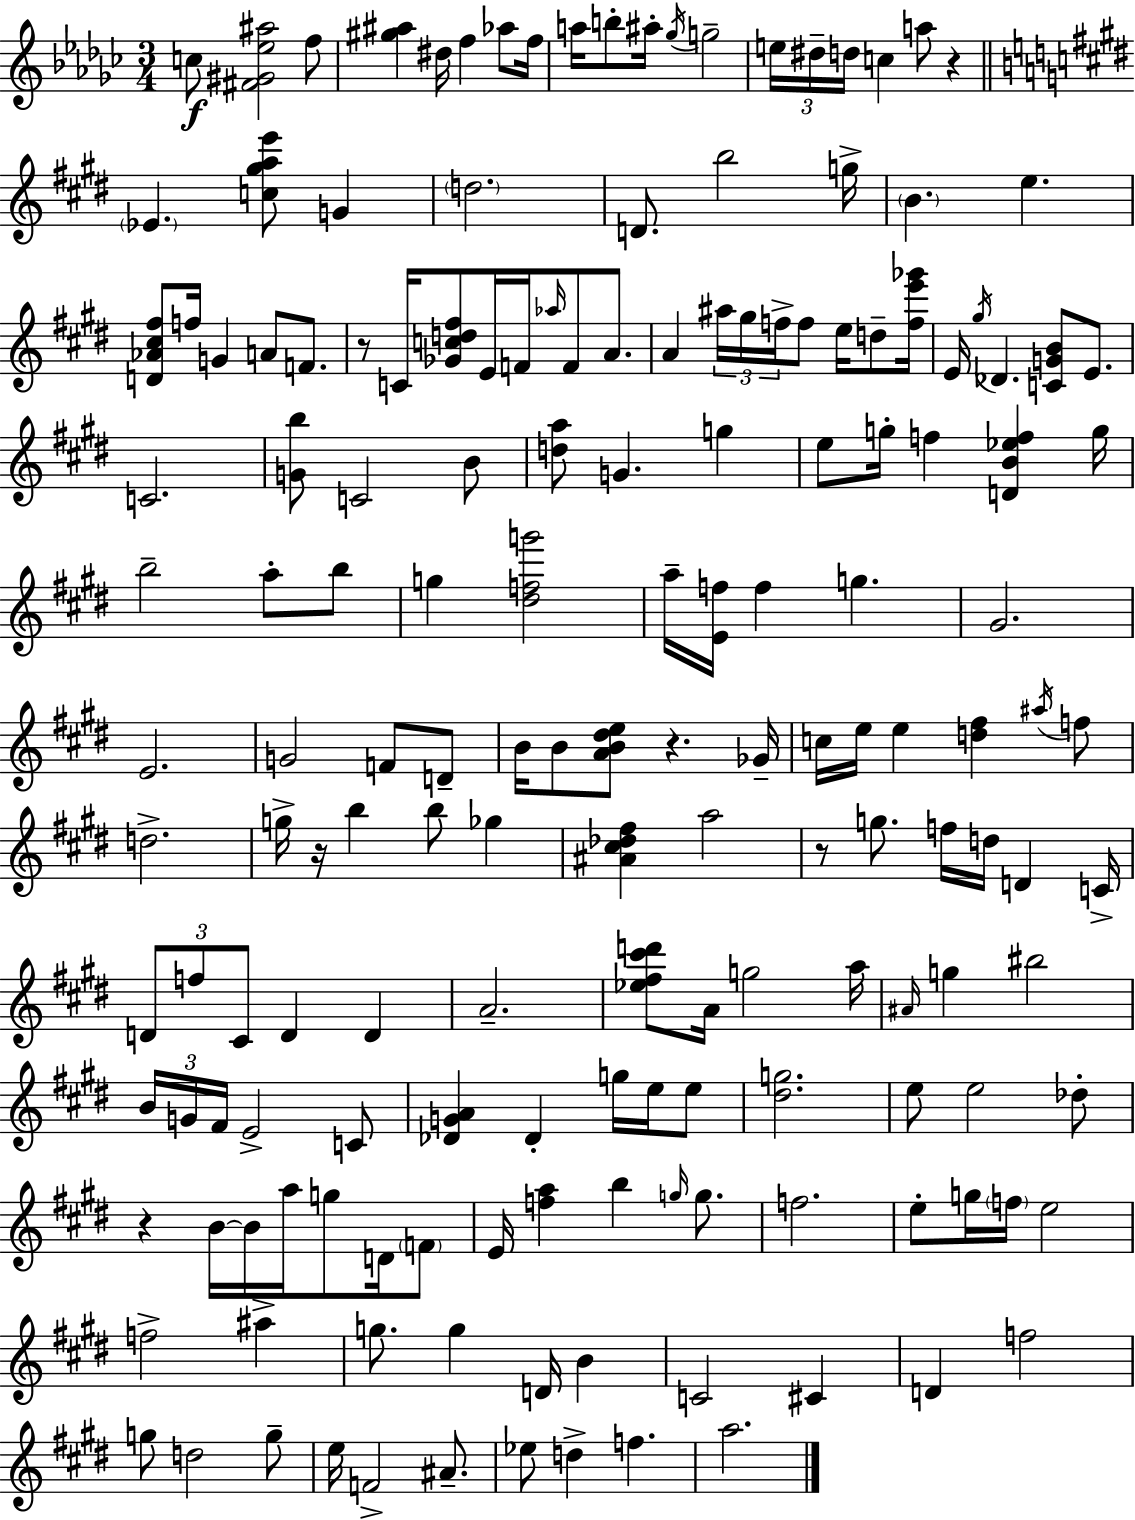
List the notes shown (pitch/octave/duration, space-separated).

C5/e [F#4,G#4,Eb5,A#5]/h F5/e [G#5,A#5]/q D#5/s F5/q Ab5/e F5/s A5/s B5/e A#5/s {Gb5/s} G5/h 3(E5/s D#5/s D5/s) C5/q A5/e R/q Eb4/q. [C5,G#5,A5,E6]/e G4/q D5/h. D4/e. B5/h G5/s B4/q. E5/q. [D4,Ab4,C#5,F#5]/e F5/s G4/q A4/e F4/e. R/e C4/s [Gb4,C5,D5,F#5]/e E4/s F4/s {Ab5/s} F4/e A4/e. A4/q 3(A#5/s G#5/s F5/s) F5/e E5/s D5/e [F5,E6,Gb6]/s E4/s {G#5/s} Db4/q. [C4,G4,B4]/e E4/e. C4/h. [G4,B5]/e C4/h B4/e [D5,A5]/e G4/q. G5/q E5/e G5/s F5/q [D4,B4,Eb5,F5]/q G5/s B5/h A5/e B5/e G5/q [D#5,F5,G6]/h A5/s [E4,F5]/s F5/q G5/q. G#4/h. E4/h. G4/h F4/e D4/e B4/s B4/e [A4,B4,D#5,E5]/e R/q. Gb4/s C5/s E5/s E5/q [D5,F#5]/q {A#5/s} F5/e D5/h. G5/s R/s B5/q B5/e Gb5/q [A#4,C#5,Db5,F#5]/q A5/h R/e G5/e. F5/s D5/s D4/q C4/s 3(D4/e F5/e C#4/e) D4/q D4/q A4/h. [Eb5,F#5,C#6,D6]/e A4/s G5/h A5/s {A#4/s} G5/q B#5/h 3(B4/s G4/s F#4/s) E4/h C4/e [Db4,G4,A4]/q Db4/q G5/s E5/s E5/e [D#5,G5]/h. E5/e E5/h Db5/e R/q B4/s B4/s A5/s G5/e D4/s F4/e E4/s [F5,A5]/q B5/q {G5/s} G5/e. F5/h. E5/e G5/s F5/s E5/h F5/h A#5/q G5/e. G5/q D4/s B4/q C4/h C#4/q D4/q F5/h G5/e D5/h G5/e E5/s F4/h A#4/e. Eb5/e D5/q F5/q. A5/h.